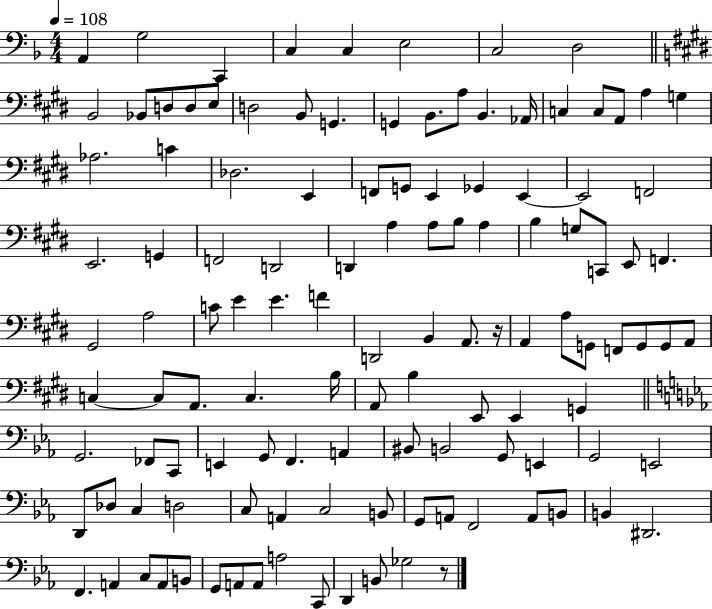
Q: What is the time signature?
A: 4/4